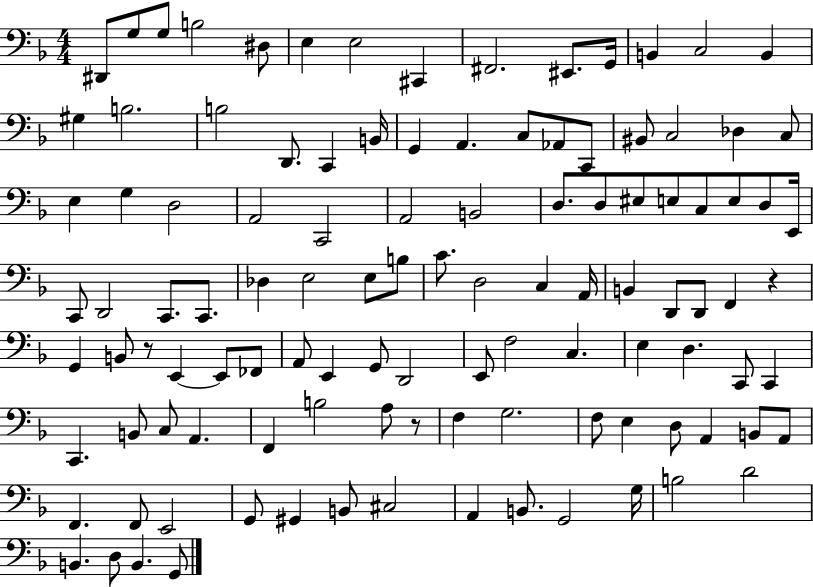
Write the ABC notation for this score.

X:1
T:
M:4/4
L:1/8
K:F clef=bass
^D,, G, G, =B,4 ^D, | E,2 E,4 ^C,,2 | ^F,,6 ^E,,3/2 G,,/2 | =B,,2 C,4 =B,,2 |
^G,2 =B,6 | =B,4 D,,3/2 C,,2 =B,,/2 | G,,2 A,,3 C, _A,, C,, | ^B,, C,4 _D,2 C, |
E,2 G,2 D,4 | A,,4 C,,4 | A,,4 =B,,4 | D,3/2 D, ^E, =E, C, =E, D, =E,,/2 |
C,, D,,4 C,,3/2 C,,3/2 | _D,2 E,4 E, =B, | C3/2 D,4 C,2 A,,/2 | =B,,2 D,, D,, F,,2 z2 |
G,,2 =B,, z E,,2- E,, _F,, | A,, E,,2 G,, D,,4 | E,, F,4 C,3 | E,2 D,3 C,, C,,2 |
C,,3 =B,, C, A,,3 | F,,2 =B,4 A, z | F,2 G,6 | F, E,2 D, A,,2 =B,, A,, |
F,,3 F,, E,,4 | G,, ^G,,2 =B,, ^C,4 | A,,2 =B,,3/2 G,,4 G,/2 | =B,4 D4 |
=B,,3 D, =B,,3 G,, |]